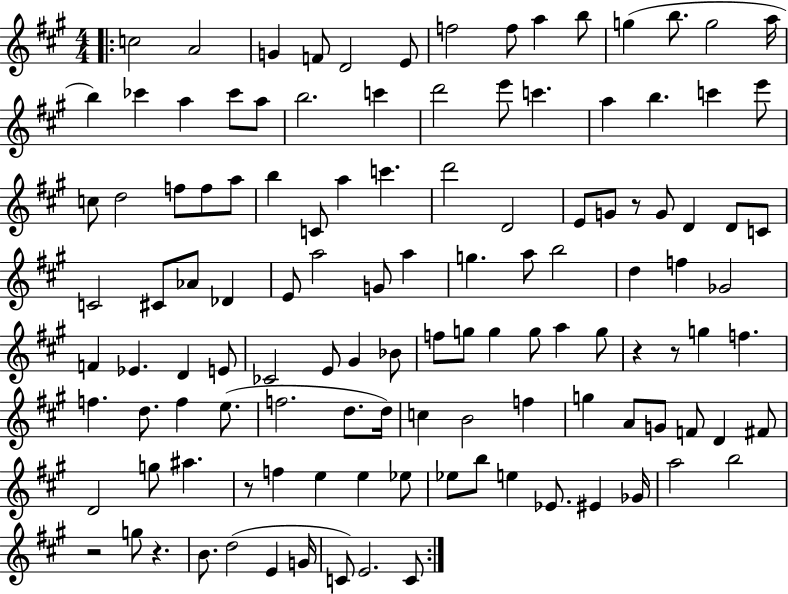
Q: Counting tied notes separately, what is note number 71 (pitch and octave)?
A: G5